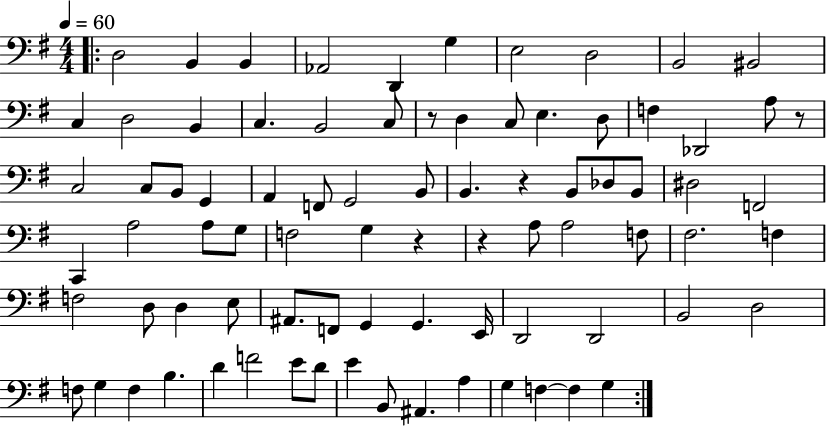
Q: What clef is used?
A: bass